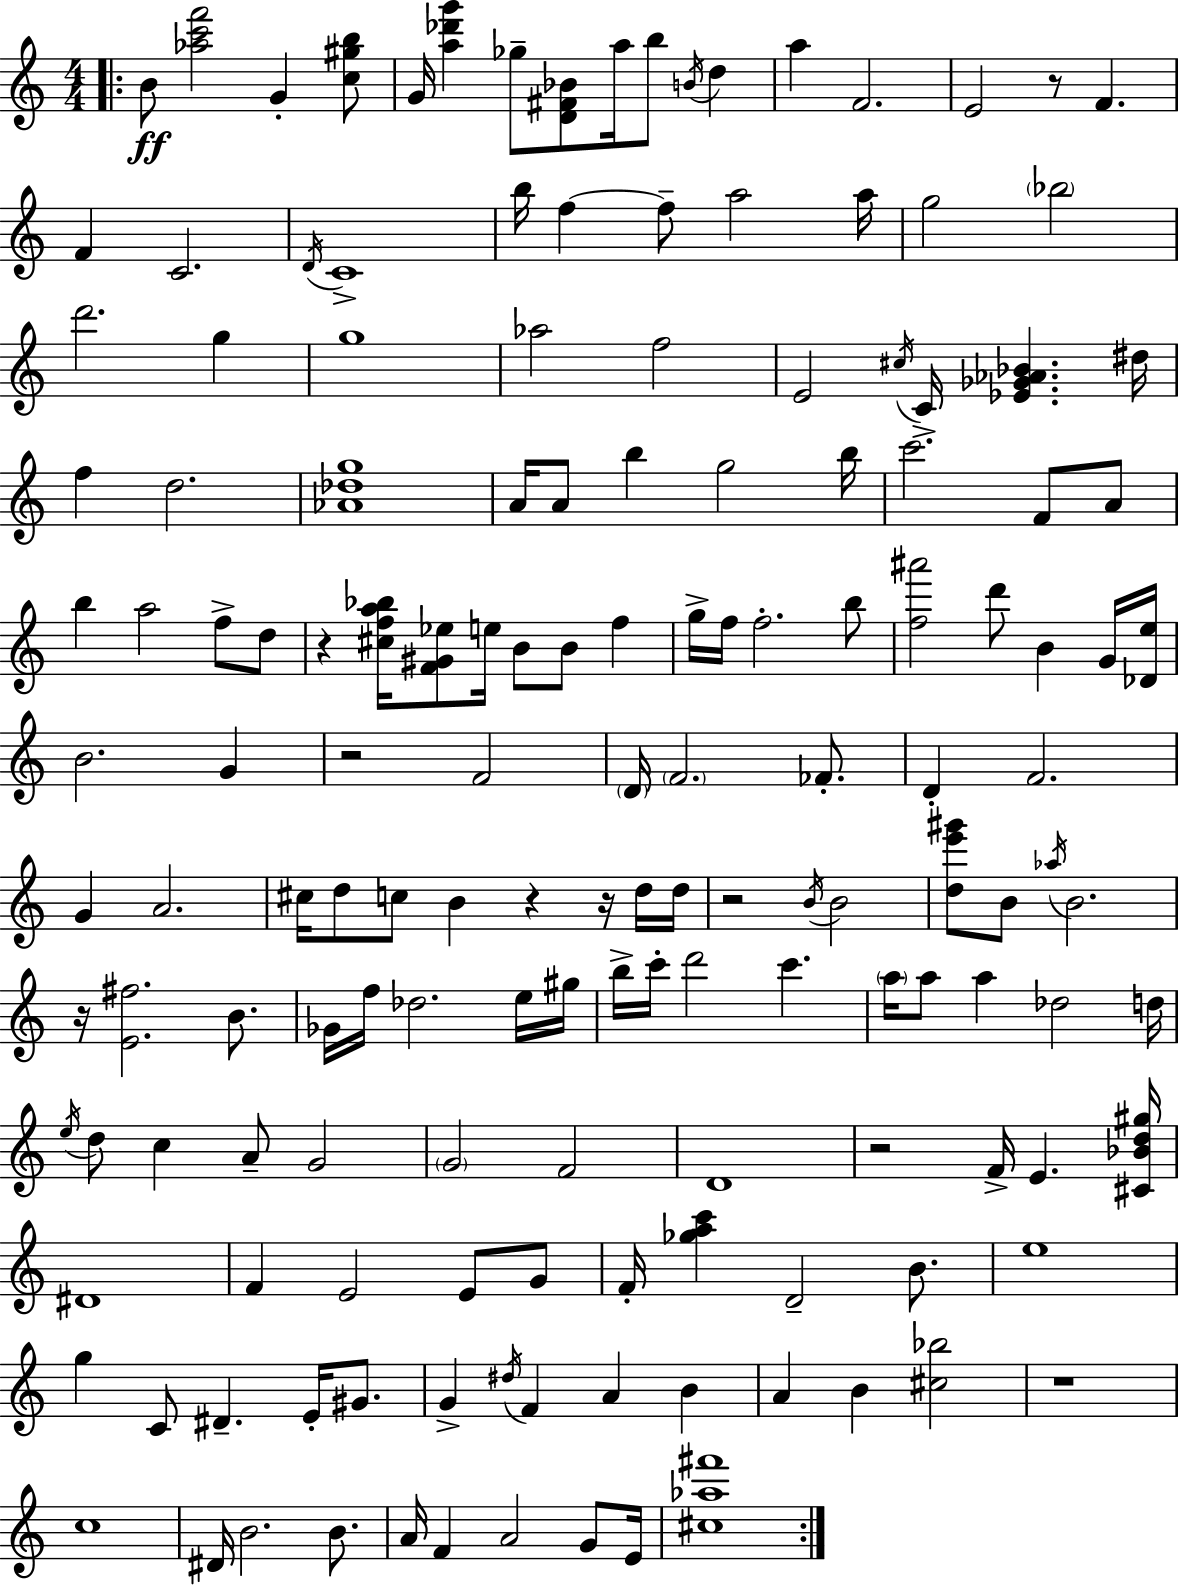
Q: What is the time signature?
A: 4/4